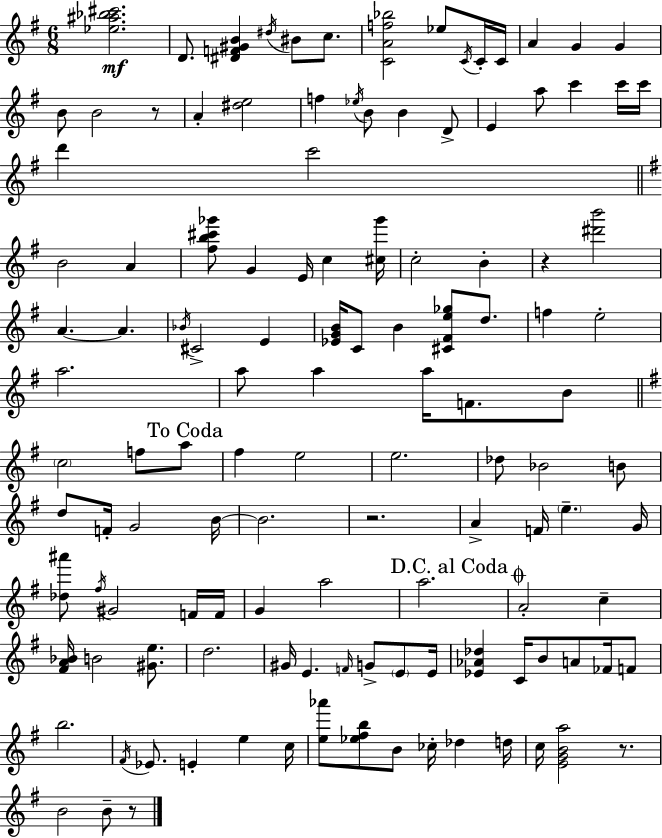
X:1
T:
M:6/8
L:1/8
K:G
!mf![_e^a_b^c']6 | D3/2 [^D=F^GB]2 {/^d/2} ^B c3/2 | [CA=f_b]4 _e {/C/2} .C/2 C/2 | A2 G2 G2 |
B B4 z | .A2 [^de]4 | =f2 {/_e/2} B B2 !accent!D | E2 a c'2 c'/2 c'/2 |
d'2 c'4 ||
K:G
B4 A2 | [fb^c'_g'] =G2 E/2 =c2 [^c_g']/2 | .c4 .B2 | z2 [^d'b']4 |
A3- A3 | {/_B/2} !accent!^C4 E2 | [_EGB]/2 C B2 [^CF=e_g] d3/2 | =f2 .e4 |
a6 | a a2 a/2 =F3/2 B ||
K:G
c4 =f a "^To Coda"| f2 e4 | e6 | _d _B4 =B |
d .=F/2 G4 B/2- | B6 | z6 | !accent!A2 =F/2 !tenuto!e3 G/2 |
[_d^a'] {/f/2} ^G4 =F/2 =F/2 | G2 a4 | a6 "^D.C. al Coda"| !coda!.A4 !tenuto!c2 |
[FA_B]/2 =B4 [^Ge]3/2 | d6 | ^G/2 E3 {=F/2} !accent!=G E E/2 | [_E_A_d]2 C/2 B =A _F/2 =F |
b6 | {/F/2} _E3/2 .=E2 =e2 c/2 | [e_a'] [_efb] B ._c/2 _d2 =d/2 | c/2 [EGBa]4 z3/2 |
B4 !tenuto!B z |]